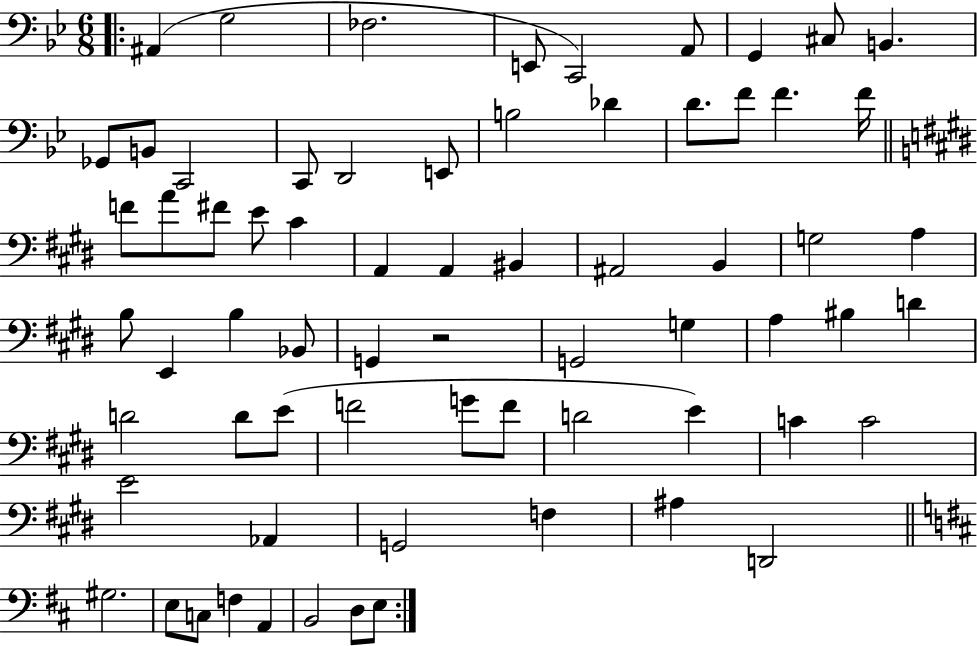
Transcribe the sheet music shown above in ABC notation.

X:1
T:
M:6/8
L:1/8
K:Bb clef=bass
|: (^A,,2 G,4 | _F,6 | =E,, C,,4) A,, | G,,2 ^C, =B,,3 |
_G,, =B,, C,,4 | C,, D,,4 =E,, | =B,4 _D2 | D3/2 F F3 F/2 ||
K:E clef=bass
=F A ^F E C2 | A,,2 A,,2 ^B,,2 | ^A,,4 B,,2 | =G,4 A,2 |
B, E,,2 B,2 _B,, | =G,,2 z4 | =G,,4 =G,2 | A,2 ^B,2 =D2 |
=D4 =D (E | =F4 =G =F | =D4 E2) | =C2 =C4 |
E4 _A,,2 | =G,,4 =F,2 | ^A,2 =D,,4 ||
K:D clef=bass
^G,6 | E, =C, =F,2 A,,2 | B,,4 D, E, :|